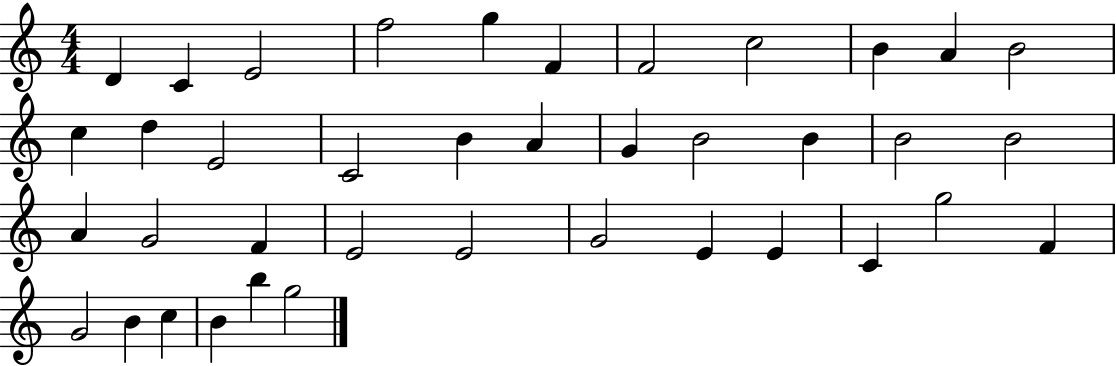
D4/q C4/q E4/h F5/h G5/q F4/q F4/h C5/h B4/q A4/q B4/h C5/q D5/q E4/h C4/h B4/q A4/q G4/q B4/h B4/q B4/h B4/h A4/q G4/h F4/q E4/h E4/h G4/h E4/q E4/q C4/q G5/h F4/q G4/h B4/q C5/q B4/q B5/q G5/h